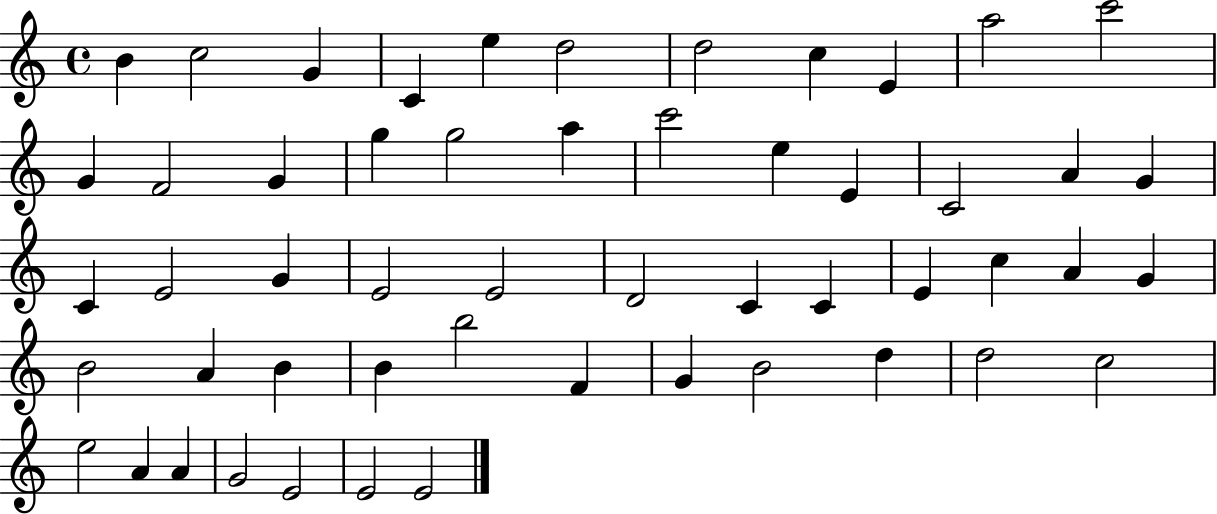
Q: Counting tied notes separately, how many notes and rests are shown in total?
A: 53